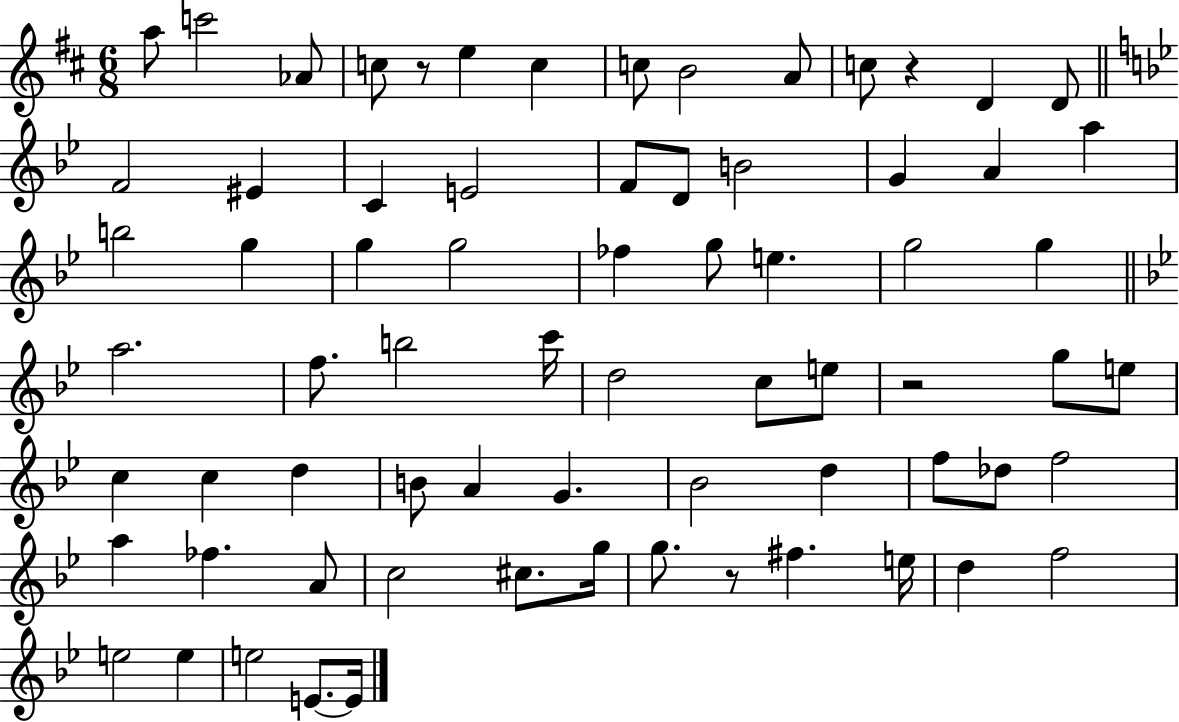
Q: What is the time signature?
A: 6/8